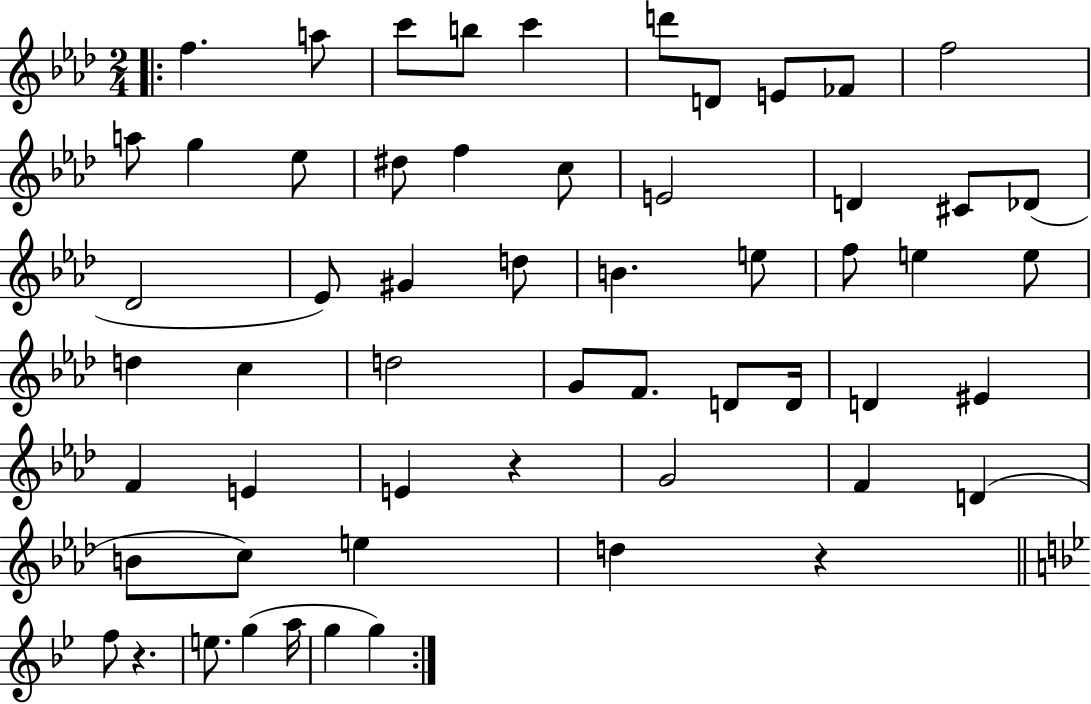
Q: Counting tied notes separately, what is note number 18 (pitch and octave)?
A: D4